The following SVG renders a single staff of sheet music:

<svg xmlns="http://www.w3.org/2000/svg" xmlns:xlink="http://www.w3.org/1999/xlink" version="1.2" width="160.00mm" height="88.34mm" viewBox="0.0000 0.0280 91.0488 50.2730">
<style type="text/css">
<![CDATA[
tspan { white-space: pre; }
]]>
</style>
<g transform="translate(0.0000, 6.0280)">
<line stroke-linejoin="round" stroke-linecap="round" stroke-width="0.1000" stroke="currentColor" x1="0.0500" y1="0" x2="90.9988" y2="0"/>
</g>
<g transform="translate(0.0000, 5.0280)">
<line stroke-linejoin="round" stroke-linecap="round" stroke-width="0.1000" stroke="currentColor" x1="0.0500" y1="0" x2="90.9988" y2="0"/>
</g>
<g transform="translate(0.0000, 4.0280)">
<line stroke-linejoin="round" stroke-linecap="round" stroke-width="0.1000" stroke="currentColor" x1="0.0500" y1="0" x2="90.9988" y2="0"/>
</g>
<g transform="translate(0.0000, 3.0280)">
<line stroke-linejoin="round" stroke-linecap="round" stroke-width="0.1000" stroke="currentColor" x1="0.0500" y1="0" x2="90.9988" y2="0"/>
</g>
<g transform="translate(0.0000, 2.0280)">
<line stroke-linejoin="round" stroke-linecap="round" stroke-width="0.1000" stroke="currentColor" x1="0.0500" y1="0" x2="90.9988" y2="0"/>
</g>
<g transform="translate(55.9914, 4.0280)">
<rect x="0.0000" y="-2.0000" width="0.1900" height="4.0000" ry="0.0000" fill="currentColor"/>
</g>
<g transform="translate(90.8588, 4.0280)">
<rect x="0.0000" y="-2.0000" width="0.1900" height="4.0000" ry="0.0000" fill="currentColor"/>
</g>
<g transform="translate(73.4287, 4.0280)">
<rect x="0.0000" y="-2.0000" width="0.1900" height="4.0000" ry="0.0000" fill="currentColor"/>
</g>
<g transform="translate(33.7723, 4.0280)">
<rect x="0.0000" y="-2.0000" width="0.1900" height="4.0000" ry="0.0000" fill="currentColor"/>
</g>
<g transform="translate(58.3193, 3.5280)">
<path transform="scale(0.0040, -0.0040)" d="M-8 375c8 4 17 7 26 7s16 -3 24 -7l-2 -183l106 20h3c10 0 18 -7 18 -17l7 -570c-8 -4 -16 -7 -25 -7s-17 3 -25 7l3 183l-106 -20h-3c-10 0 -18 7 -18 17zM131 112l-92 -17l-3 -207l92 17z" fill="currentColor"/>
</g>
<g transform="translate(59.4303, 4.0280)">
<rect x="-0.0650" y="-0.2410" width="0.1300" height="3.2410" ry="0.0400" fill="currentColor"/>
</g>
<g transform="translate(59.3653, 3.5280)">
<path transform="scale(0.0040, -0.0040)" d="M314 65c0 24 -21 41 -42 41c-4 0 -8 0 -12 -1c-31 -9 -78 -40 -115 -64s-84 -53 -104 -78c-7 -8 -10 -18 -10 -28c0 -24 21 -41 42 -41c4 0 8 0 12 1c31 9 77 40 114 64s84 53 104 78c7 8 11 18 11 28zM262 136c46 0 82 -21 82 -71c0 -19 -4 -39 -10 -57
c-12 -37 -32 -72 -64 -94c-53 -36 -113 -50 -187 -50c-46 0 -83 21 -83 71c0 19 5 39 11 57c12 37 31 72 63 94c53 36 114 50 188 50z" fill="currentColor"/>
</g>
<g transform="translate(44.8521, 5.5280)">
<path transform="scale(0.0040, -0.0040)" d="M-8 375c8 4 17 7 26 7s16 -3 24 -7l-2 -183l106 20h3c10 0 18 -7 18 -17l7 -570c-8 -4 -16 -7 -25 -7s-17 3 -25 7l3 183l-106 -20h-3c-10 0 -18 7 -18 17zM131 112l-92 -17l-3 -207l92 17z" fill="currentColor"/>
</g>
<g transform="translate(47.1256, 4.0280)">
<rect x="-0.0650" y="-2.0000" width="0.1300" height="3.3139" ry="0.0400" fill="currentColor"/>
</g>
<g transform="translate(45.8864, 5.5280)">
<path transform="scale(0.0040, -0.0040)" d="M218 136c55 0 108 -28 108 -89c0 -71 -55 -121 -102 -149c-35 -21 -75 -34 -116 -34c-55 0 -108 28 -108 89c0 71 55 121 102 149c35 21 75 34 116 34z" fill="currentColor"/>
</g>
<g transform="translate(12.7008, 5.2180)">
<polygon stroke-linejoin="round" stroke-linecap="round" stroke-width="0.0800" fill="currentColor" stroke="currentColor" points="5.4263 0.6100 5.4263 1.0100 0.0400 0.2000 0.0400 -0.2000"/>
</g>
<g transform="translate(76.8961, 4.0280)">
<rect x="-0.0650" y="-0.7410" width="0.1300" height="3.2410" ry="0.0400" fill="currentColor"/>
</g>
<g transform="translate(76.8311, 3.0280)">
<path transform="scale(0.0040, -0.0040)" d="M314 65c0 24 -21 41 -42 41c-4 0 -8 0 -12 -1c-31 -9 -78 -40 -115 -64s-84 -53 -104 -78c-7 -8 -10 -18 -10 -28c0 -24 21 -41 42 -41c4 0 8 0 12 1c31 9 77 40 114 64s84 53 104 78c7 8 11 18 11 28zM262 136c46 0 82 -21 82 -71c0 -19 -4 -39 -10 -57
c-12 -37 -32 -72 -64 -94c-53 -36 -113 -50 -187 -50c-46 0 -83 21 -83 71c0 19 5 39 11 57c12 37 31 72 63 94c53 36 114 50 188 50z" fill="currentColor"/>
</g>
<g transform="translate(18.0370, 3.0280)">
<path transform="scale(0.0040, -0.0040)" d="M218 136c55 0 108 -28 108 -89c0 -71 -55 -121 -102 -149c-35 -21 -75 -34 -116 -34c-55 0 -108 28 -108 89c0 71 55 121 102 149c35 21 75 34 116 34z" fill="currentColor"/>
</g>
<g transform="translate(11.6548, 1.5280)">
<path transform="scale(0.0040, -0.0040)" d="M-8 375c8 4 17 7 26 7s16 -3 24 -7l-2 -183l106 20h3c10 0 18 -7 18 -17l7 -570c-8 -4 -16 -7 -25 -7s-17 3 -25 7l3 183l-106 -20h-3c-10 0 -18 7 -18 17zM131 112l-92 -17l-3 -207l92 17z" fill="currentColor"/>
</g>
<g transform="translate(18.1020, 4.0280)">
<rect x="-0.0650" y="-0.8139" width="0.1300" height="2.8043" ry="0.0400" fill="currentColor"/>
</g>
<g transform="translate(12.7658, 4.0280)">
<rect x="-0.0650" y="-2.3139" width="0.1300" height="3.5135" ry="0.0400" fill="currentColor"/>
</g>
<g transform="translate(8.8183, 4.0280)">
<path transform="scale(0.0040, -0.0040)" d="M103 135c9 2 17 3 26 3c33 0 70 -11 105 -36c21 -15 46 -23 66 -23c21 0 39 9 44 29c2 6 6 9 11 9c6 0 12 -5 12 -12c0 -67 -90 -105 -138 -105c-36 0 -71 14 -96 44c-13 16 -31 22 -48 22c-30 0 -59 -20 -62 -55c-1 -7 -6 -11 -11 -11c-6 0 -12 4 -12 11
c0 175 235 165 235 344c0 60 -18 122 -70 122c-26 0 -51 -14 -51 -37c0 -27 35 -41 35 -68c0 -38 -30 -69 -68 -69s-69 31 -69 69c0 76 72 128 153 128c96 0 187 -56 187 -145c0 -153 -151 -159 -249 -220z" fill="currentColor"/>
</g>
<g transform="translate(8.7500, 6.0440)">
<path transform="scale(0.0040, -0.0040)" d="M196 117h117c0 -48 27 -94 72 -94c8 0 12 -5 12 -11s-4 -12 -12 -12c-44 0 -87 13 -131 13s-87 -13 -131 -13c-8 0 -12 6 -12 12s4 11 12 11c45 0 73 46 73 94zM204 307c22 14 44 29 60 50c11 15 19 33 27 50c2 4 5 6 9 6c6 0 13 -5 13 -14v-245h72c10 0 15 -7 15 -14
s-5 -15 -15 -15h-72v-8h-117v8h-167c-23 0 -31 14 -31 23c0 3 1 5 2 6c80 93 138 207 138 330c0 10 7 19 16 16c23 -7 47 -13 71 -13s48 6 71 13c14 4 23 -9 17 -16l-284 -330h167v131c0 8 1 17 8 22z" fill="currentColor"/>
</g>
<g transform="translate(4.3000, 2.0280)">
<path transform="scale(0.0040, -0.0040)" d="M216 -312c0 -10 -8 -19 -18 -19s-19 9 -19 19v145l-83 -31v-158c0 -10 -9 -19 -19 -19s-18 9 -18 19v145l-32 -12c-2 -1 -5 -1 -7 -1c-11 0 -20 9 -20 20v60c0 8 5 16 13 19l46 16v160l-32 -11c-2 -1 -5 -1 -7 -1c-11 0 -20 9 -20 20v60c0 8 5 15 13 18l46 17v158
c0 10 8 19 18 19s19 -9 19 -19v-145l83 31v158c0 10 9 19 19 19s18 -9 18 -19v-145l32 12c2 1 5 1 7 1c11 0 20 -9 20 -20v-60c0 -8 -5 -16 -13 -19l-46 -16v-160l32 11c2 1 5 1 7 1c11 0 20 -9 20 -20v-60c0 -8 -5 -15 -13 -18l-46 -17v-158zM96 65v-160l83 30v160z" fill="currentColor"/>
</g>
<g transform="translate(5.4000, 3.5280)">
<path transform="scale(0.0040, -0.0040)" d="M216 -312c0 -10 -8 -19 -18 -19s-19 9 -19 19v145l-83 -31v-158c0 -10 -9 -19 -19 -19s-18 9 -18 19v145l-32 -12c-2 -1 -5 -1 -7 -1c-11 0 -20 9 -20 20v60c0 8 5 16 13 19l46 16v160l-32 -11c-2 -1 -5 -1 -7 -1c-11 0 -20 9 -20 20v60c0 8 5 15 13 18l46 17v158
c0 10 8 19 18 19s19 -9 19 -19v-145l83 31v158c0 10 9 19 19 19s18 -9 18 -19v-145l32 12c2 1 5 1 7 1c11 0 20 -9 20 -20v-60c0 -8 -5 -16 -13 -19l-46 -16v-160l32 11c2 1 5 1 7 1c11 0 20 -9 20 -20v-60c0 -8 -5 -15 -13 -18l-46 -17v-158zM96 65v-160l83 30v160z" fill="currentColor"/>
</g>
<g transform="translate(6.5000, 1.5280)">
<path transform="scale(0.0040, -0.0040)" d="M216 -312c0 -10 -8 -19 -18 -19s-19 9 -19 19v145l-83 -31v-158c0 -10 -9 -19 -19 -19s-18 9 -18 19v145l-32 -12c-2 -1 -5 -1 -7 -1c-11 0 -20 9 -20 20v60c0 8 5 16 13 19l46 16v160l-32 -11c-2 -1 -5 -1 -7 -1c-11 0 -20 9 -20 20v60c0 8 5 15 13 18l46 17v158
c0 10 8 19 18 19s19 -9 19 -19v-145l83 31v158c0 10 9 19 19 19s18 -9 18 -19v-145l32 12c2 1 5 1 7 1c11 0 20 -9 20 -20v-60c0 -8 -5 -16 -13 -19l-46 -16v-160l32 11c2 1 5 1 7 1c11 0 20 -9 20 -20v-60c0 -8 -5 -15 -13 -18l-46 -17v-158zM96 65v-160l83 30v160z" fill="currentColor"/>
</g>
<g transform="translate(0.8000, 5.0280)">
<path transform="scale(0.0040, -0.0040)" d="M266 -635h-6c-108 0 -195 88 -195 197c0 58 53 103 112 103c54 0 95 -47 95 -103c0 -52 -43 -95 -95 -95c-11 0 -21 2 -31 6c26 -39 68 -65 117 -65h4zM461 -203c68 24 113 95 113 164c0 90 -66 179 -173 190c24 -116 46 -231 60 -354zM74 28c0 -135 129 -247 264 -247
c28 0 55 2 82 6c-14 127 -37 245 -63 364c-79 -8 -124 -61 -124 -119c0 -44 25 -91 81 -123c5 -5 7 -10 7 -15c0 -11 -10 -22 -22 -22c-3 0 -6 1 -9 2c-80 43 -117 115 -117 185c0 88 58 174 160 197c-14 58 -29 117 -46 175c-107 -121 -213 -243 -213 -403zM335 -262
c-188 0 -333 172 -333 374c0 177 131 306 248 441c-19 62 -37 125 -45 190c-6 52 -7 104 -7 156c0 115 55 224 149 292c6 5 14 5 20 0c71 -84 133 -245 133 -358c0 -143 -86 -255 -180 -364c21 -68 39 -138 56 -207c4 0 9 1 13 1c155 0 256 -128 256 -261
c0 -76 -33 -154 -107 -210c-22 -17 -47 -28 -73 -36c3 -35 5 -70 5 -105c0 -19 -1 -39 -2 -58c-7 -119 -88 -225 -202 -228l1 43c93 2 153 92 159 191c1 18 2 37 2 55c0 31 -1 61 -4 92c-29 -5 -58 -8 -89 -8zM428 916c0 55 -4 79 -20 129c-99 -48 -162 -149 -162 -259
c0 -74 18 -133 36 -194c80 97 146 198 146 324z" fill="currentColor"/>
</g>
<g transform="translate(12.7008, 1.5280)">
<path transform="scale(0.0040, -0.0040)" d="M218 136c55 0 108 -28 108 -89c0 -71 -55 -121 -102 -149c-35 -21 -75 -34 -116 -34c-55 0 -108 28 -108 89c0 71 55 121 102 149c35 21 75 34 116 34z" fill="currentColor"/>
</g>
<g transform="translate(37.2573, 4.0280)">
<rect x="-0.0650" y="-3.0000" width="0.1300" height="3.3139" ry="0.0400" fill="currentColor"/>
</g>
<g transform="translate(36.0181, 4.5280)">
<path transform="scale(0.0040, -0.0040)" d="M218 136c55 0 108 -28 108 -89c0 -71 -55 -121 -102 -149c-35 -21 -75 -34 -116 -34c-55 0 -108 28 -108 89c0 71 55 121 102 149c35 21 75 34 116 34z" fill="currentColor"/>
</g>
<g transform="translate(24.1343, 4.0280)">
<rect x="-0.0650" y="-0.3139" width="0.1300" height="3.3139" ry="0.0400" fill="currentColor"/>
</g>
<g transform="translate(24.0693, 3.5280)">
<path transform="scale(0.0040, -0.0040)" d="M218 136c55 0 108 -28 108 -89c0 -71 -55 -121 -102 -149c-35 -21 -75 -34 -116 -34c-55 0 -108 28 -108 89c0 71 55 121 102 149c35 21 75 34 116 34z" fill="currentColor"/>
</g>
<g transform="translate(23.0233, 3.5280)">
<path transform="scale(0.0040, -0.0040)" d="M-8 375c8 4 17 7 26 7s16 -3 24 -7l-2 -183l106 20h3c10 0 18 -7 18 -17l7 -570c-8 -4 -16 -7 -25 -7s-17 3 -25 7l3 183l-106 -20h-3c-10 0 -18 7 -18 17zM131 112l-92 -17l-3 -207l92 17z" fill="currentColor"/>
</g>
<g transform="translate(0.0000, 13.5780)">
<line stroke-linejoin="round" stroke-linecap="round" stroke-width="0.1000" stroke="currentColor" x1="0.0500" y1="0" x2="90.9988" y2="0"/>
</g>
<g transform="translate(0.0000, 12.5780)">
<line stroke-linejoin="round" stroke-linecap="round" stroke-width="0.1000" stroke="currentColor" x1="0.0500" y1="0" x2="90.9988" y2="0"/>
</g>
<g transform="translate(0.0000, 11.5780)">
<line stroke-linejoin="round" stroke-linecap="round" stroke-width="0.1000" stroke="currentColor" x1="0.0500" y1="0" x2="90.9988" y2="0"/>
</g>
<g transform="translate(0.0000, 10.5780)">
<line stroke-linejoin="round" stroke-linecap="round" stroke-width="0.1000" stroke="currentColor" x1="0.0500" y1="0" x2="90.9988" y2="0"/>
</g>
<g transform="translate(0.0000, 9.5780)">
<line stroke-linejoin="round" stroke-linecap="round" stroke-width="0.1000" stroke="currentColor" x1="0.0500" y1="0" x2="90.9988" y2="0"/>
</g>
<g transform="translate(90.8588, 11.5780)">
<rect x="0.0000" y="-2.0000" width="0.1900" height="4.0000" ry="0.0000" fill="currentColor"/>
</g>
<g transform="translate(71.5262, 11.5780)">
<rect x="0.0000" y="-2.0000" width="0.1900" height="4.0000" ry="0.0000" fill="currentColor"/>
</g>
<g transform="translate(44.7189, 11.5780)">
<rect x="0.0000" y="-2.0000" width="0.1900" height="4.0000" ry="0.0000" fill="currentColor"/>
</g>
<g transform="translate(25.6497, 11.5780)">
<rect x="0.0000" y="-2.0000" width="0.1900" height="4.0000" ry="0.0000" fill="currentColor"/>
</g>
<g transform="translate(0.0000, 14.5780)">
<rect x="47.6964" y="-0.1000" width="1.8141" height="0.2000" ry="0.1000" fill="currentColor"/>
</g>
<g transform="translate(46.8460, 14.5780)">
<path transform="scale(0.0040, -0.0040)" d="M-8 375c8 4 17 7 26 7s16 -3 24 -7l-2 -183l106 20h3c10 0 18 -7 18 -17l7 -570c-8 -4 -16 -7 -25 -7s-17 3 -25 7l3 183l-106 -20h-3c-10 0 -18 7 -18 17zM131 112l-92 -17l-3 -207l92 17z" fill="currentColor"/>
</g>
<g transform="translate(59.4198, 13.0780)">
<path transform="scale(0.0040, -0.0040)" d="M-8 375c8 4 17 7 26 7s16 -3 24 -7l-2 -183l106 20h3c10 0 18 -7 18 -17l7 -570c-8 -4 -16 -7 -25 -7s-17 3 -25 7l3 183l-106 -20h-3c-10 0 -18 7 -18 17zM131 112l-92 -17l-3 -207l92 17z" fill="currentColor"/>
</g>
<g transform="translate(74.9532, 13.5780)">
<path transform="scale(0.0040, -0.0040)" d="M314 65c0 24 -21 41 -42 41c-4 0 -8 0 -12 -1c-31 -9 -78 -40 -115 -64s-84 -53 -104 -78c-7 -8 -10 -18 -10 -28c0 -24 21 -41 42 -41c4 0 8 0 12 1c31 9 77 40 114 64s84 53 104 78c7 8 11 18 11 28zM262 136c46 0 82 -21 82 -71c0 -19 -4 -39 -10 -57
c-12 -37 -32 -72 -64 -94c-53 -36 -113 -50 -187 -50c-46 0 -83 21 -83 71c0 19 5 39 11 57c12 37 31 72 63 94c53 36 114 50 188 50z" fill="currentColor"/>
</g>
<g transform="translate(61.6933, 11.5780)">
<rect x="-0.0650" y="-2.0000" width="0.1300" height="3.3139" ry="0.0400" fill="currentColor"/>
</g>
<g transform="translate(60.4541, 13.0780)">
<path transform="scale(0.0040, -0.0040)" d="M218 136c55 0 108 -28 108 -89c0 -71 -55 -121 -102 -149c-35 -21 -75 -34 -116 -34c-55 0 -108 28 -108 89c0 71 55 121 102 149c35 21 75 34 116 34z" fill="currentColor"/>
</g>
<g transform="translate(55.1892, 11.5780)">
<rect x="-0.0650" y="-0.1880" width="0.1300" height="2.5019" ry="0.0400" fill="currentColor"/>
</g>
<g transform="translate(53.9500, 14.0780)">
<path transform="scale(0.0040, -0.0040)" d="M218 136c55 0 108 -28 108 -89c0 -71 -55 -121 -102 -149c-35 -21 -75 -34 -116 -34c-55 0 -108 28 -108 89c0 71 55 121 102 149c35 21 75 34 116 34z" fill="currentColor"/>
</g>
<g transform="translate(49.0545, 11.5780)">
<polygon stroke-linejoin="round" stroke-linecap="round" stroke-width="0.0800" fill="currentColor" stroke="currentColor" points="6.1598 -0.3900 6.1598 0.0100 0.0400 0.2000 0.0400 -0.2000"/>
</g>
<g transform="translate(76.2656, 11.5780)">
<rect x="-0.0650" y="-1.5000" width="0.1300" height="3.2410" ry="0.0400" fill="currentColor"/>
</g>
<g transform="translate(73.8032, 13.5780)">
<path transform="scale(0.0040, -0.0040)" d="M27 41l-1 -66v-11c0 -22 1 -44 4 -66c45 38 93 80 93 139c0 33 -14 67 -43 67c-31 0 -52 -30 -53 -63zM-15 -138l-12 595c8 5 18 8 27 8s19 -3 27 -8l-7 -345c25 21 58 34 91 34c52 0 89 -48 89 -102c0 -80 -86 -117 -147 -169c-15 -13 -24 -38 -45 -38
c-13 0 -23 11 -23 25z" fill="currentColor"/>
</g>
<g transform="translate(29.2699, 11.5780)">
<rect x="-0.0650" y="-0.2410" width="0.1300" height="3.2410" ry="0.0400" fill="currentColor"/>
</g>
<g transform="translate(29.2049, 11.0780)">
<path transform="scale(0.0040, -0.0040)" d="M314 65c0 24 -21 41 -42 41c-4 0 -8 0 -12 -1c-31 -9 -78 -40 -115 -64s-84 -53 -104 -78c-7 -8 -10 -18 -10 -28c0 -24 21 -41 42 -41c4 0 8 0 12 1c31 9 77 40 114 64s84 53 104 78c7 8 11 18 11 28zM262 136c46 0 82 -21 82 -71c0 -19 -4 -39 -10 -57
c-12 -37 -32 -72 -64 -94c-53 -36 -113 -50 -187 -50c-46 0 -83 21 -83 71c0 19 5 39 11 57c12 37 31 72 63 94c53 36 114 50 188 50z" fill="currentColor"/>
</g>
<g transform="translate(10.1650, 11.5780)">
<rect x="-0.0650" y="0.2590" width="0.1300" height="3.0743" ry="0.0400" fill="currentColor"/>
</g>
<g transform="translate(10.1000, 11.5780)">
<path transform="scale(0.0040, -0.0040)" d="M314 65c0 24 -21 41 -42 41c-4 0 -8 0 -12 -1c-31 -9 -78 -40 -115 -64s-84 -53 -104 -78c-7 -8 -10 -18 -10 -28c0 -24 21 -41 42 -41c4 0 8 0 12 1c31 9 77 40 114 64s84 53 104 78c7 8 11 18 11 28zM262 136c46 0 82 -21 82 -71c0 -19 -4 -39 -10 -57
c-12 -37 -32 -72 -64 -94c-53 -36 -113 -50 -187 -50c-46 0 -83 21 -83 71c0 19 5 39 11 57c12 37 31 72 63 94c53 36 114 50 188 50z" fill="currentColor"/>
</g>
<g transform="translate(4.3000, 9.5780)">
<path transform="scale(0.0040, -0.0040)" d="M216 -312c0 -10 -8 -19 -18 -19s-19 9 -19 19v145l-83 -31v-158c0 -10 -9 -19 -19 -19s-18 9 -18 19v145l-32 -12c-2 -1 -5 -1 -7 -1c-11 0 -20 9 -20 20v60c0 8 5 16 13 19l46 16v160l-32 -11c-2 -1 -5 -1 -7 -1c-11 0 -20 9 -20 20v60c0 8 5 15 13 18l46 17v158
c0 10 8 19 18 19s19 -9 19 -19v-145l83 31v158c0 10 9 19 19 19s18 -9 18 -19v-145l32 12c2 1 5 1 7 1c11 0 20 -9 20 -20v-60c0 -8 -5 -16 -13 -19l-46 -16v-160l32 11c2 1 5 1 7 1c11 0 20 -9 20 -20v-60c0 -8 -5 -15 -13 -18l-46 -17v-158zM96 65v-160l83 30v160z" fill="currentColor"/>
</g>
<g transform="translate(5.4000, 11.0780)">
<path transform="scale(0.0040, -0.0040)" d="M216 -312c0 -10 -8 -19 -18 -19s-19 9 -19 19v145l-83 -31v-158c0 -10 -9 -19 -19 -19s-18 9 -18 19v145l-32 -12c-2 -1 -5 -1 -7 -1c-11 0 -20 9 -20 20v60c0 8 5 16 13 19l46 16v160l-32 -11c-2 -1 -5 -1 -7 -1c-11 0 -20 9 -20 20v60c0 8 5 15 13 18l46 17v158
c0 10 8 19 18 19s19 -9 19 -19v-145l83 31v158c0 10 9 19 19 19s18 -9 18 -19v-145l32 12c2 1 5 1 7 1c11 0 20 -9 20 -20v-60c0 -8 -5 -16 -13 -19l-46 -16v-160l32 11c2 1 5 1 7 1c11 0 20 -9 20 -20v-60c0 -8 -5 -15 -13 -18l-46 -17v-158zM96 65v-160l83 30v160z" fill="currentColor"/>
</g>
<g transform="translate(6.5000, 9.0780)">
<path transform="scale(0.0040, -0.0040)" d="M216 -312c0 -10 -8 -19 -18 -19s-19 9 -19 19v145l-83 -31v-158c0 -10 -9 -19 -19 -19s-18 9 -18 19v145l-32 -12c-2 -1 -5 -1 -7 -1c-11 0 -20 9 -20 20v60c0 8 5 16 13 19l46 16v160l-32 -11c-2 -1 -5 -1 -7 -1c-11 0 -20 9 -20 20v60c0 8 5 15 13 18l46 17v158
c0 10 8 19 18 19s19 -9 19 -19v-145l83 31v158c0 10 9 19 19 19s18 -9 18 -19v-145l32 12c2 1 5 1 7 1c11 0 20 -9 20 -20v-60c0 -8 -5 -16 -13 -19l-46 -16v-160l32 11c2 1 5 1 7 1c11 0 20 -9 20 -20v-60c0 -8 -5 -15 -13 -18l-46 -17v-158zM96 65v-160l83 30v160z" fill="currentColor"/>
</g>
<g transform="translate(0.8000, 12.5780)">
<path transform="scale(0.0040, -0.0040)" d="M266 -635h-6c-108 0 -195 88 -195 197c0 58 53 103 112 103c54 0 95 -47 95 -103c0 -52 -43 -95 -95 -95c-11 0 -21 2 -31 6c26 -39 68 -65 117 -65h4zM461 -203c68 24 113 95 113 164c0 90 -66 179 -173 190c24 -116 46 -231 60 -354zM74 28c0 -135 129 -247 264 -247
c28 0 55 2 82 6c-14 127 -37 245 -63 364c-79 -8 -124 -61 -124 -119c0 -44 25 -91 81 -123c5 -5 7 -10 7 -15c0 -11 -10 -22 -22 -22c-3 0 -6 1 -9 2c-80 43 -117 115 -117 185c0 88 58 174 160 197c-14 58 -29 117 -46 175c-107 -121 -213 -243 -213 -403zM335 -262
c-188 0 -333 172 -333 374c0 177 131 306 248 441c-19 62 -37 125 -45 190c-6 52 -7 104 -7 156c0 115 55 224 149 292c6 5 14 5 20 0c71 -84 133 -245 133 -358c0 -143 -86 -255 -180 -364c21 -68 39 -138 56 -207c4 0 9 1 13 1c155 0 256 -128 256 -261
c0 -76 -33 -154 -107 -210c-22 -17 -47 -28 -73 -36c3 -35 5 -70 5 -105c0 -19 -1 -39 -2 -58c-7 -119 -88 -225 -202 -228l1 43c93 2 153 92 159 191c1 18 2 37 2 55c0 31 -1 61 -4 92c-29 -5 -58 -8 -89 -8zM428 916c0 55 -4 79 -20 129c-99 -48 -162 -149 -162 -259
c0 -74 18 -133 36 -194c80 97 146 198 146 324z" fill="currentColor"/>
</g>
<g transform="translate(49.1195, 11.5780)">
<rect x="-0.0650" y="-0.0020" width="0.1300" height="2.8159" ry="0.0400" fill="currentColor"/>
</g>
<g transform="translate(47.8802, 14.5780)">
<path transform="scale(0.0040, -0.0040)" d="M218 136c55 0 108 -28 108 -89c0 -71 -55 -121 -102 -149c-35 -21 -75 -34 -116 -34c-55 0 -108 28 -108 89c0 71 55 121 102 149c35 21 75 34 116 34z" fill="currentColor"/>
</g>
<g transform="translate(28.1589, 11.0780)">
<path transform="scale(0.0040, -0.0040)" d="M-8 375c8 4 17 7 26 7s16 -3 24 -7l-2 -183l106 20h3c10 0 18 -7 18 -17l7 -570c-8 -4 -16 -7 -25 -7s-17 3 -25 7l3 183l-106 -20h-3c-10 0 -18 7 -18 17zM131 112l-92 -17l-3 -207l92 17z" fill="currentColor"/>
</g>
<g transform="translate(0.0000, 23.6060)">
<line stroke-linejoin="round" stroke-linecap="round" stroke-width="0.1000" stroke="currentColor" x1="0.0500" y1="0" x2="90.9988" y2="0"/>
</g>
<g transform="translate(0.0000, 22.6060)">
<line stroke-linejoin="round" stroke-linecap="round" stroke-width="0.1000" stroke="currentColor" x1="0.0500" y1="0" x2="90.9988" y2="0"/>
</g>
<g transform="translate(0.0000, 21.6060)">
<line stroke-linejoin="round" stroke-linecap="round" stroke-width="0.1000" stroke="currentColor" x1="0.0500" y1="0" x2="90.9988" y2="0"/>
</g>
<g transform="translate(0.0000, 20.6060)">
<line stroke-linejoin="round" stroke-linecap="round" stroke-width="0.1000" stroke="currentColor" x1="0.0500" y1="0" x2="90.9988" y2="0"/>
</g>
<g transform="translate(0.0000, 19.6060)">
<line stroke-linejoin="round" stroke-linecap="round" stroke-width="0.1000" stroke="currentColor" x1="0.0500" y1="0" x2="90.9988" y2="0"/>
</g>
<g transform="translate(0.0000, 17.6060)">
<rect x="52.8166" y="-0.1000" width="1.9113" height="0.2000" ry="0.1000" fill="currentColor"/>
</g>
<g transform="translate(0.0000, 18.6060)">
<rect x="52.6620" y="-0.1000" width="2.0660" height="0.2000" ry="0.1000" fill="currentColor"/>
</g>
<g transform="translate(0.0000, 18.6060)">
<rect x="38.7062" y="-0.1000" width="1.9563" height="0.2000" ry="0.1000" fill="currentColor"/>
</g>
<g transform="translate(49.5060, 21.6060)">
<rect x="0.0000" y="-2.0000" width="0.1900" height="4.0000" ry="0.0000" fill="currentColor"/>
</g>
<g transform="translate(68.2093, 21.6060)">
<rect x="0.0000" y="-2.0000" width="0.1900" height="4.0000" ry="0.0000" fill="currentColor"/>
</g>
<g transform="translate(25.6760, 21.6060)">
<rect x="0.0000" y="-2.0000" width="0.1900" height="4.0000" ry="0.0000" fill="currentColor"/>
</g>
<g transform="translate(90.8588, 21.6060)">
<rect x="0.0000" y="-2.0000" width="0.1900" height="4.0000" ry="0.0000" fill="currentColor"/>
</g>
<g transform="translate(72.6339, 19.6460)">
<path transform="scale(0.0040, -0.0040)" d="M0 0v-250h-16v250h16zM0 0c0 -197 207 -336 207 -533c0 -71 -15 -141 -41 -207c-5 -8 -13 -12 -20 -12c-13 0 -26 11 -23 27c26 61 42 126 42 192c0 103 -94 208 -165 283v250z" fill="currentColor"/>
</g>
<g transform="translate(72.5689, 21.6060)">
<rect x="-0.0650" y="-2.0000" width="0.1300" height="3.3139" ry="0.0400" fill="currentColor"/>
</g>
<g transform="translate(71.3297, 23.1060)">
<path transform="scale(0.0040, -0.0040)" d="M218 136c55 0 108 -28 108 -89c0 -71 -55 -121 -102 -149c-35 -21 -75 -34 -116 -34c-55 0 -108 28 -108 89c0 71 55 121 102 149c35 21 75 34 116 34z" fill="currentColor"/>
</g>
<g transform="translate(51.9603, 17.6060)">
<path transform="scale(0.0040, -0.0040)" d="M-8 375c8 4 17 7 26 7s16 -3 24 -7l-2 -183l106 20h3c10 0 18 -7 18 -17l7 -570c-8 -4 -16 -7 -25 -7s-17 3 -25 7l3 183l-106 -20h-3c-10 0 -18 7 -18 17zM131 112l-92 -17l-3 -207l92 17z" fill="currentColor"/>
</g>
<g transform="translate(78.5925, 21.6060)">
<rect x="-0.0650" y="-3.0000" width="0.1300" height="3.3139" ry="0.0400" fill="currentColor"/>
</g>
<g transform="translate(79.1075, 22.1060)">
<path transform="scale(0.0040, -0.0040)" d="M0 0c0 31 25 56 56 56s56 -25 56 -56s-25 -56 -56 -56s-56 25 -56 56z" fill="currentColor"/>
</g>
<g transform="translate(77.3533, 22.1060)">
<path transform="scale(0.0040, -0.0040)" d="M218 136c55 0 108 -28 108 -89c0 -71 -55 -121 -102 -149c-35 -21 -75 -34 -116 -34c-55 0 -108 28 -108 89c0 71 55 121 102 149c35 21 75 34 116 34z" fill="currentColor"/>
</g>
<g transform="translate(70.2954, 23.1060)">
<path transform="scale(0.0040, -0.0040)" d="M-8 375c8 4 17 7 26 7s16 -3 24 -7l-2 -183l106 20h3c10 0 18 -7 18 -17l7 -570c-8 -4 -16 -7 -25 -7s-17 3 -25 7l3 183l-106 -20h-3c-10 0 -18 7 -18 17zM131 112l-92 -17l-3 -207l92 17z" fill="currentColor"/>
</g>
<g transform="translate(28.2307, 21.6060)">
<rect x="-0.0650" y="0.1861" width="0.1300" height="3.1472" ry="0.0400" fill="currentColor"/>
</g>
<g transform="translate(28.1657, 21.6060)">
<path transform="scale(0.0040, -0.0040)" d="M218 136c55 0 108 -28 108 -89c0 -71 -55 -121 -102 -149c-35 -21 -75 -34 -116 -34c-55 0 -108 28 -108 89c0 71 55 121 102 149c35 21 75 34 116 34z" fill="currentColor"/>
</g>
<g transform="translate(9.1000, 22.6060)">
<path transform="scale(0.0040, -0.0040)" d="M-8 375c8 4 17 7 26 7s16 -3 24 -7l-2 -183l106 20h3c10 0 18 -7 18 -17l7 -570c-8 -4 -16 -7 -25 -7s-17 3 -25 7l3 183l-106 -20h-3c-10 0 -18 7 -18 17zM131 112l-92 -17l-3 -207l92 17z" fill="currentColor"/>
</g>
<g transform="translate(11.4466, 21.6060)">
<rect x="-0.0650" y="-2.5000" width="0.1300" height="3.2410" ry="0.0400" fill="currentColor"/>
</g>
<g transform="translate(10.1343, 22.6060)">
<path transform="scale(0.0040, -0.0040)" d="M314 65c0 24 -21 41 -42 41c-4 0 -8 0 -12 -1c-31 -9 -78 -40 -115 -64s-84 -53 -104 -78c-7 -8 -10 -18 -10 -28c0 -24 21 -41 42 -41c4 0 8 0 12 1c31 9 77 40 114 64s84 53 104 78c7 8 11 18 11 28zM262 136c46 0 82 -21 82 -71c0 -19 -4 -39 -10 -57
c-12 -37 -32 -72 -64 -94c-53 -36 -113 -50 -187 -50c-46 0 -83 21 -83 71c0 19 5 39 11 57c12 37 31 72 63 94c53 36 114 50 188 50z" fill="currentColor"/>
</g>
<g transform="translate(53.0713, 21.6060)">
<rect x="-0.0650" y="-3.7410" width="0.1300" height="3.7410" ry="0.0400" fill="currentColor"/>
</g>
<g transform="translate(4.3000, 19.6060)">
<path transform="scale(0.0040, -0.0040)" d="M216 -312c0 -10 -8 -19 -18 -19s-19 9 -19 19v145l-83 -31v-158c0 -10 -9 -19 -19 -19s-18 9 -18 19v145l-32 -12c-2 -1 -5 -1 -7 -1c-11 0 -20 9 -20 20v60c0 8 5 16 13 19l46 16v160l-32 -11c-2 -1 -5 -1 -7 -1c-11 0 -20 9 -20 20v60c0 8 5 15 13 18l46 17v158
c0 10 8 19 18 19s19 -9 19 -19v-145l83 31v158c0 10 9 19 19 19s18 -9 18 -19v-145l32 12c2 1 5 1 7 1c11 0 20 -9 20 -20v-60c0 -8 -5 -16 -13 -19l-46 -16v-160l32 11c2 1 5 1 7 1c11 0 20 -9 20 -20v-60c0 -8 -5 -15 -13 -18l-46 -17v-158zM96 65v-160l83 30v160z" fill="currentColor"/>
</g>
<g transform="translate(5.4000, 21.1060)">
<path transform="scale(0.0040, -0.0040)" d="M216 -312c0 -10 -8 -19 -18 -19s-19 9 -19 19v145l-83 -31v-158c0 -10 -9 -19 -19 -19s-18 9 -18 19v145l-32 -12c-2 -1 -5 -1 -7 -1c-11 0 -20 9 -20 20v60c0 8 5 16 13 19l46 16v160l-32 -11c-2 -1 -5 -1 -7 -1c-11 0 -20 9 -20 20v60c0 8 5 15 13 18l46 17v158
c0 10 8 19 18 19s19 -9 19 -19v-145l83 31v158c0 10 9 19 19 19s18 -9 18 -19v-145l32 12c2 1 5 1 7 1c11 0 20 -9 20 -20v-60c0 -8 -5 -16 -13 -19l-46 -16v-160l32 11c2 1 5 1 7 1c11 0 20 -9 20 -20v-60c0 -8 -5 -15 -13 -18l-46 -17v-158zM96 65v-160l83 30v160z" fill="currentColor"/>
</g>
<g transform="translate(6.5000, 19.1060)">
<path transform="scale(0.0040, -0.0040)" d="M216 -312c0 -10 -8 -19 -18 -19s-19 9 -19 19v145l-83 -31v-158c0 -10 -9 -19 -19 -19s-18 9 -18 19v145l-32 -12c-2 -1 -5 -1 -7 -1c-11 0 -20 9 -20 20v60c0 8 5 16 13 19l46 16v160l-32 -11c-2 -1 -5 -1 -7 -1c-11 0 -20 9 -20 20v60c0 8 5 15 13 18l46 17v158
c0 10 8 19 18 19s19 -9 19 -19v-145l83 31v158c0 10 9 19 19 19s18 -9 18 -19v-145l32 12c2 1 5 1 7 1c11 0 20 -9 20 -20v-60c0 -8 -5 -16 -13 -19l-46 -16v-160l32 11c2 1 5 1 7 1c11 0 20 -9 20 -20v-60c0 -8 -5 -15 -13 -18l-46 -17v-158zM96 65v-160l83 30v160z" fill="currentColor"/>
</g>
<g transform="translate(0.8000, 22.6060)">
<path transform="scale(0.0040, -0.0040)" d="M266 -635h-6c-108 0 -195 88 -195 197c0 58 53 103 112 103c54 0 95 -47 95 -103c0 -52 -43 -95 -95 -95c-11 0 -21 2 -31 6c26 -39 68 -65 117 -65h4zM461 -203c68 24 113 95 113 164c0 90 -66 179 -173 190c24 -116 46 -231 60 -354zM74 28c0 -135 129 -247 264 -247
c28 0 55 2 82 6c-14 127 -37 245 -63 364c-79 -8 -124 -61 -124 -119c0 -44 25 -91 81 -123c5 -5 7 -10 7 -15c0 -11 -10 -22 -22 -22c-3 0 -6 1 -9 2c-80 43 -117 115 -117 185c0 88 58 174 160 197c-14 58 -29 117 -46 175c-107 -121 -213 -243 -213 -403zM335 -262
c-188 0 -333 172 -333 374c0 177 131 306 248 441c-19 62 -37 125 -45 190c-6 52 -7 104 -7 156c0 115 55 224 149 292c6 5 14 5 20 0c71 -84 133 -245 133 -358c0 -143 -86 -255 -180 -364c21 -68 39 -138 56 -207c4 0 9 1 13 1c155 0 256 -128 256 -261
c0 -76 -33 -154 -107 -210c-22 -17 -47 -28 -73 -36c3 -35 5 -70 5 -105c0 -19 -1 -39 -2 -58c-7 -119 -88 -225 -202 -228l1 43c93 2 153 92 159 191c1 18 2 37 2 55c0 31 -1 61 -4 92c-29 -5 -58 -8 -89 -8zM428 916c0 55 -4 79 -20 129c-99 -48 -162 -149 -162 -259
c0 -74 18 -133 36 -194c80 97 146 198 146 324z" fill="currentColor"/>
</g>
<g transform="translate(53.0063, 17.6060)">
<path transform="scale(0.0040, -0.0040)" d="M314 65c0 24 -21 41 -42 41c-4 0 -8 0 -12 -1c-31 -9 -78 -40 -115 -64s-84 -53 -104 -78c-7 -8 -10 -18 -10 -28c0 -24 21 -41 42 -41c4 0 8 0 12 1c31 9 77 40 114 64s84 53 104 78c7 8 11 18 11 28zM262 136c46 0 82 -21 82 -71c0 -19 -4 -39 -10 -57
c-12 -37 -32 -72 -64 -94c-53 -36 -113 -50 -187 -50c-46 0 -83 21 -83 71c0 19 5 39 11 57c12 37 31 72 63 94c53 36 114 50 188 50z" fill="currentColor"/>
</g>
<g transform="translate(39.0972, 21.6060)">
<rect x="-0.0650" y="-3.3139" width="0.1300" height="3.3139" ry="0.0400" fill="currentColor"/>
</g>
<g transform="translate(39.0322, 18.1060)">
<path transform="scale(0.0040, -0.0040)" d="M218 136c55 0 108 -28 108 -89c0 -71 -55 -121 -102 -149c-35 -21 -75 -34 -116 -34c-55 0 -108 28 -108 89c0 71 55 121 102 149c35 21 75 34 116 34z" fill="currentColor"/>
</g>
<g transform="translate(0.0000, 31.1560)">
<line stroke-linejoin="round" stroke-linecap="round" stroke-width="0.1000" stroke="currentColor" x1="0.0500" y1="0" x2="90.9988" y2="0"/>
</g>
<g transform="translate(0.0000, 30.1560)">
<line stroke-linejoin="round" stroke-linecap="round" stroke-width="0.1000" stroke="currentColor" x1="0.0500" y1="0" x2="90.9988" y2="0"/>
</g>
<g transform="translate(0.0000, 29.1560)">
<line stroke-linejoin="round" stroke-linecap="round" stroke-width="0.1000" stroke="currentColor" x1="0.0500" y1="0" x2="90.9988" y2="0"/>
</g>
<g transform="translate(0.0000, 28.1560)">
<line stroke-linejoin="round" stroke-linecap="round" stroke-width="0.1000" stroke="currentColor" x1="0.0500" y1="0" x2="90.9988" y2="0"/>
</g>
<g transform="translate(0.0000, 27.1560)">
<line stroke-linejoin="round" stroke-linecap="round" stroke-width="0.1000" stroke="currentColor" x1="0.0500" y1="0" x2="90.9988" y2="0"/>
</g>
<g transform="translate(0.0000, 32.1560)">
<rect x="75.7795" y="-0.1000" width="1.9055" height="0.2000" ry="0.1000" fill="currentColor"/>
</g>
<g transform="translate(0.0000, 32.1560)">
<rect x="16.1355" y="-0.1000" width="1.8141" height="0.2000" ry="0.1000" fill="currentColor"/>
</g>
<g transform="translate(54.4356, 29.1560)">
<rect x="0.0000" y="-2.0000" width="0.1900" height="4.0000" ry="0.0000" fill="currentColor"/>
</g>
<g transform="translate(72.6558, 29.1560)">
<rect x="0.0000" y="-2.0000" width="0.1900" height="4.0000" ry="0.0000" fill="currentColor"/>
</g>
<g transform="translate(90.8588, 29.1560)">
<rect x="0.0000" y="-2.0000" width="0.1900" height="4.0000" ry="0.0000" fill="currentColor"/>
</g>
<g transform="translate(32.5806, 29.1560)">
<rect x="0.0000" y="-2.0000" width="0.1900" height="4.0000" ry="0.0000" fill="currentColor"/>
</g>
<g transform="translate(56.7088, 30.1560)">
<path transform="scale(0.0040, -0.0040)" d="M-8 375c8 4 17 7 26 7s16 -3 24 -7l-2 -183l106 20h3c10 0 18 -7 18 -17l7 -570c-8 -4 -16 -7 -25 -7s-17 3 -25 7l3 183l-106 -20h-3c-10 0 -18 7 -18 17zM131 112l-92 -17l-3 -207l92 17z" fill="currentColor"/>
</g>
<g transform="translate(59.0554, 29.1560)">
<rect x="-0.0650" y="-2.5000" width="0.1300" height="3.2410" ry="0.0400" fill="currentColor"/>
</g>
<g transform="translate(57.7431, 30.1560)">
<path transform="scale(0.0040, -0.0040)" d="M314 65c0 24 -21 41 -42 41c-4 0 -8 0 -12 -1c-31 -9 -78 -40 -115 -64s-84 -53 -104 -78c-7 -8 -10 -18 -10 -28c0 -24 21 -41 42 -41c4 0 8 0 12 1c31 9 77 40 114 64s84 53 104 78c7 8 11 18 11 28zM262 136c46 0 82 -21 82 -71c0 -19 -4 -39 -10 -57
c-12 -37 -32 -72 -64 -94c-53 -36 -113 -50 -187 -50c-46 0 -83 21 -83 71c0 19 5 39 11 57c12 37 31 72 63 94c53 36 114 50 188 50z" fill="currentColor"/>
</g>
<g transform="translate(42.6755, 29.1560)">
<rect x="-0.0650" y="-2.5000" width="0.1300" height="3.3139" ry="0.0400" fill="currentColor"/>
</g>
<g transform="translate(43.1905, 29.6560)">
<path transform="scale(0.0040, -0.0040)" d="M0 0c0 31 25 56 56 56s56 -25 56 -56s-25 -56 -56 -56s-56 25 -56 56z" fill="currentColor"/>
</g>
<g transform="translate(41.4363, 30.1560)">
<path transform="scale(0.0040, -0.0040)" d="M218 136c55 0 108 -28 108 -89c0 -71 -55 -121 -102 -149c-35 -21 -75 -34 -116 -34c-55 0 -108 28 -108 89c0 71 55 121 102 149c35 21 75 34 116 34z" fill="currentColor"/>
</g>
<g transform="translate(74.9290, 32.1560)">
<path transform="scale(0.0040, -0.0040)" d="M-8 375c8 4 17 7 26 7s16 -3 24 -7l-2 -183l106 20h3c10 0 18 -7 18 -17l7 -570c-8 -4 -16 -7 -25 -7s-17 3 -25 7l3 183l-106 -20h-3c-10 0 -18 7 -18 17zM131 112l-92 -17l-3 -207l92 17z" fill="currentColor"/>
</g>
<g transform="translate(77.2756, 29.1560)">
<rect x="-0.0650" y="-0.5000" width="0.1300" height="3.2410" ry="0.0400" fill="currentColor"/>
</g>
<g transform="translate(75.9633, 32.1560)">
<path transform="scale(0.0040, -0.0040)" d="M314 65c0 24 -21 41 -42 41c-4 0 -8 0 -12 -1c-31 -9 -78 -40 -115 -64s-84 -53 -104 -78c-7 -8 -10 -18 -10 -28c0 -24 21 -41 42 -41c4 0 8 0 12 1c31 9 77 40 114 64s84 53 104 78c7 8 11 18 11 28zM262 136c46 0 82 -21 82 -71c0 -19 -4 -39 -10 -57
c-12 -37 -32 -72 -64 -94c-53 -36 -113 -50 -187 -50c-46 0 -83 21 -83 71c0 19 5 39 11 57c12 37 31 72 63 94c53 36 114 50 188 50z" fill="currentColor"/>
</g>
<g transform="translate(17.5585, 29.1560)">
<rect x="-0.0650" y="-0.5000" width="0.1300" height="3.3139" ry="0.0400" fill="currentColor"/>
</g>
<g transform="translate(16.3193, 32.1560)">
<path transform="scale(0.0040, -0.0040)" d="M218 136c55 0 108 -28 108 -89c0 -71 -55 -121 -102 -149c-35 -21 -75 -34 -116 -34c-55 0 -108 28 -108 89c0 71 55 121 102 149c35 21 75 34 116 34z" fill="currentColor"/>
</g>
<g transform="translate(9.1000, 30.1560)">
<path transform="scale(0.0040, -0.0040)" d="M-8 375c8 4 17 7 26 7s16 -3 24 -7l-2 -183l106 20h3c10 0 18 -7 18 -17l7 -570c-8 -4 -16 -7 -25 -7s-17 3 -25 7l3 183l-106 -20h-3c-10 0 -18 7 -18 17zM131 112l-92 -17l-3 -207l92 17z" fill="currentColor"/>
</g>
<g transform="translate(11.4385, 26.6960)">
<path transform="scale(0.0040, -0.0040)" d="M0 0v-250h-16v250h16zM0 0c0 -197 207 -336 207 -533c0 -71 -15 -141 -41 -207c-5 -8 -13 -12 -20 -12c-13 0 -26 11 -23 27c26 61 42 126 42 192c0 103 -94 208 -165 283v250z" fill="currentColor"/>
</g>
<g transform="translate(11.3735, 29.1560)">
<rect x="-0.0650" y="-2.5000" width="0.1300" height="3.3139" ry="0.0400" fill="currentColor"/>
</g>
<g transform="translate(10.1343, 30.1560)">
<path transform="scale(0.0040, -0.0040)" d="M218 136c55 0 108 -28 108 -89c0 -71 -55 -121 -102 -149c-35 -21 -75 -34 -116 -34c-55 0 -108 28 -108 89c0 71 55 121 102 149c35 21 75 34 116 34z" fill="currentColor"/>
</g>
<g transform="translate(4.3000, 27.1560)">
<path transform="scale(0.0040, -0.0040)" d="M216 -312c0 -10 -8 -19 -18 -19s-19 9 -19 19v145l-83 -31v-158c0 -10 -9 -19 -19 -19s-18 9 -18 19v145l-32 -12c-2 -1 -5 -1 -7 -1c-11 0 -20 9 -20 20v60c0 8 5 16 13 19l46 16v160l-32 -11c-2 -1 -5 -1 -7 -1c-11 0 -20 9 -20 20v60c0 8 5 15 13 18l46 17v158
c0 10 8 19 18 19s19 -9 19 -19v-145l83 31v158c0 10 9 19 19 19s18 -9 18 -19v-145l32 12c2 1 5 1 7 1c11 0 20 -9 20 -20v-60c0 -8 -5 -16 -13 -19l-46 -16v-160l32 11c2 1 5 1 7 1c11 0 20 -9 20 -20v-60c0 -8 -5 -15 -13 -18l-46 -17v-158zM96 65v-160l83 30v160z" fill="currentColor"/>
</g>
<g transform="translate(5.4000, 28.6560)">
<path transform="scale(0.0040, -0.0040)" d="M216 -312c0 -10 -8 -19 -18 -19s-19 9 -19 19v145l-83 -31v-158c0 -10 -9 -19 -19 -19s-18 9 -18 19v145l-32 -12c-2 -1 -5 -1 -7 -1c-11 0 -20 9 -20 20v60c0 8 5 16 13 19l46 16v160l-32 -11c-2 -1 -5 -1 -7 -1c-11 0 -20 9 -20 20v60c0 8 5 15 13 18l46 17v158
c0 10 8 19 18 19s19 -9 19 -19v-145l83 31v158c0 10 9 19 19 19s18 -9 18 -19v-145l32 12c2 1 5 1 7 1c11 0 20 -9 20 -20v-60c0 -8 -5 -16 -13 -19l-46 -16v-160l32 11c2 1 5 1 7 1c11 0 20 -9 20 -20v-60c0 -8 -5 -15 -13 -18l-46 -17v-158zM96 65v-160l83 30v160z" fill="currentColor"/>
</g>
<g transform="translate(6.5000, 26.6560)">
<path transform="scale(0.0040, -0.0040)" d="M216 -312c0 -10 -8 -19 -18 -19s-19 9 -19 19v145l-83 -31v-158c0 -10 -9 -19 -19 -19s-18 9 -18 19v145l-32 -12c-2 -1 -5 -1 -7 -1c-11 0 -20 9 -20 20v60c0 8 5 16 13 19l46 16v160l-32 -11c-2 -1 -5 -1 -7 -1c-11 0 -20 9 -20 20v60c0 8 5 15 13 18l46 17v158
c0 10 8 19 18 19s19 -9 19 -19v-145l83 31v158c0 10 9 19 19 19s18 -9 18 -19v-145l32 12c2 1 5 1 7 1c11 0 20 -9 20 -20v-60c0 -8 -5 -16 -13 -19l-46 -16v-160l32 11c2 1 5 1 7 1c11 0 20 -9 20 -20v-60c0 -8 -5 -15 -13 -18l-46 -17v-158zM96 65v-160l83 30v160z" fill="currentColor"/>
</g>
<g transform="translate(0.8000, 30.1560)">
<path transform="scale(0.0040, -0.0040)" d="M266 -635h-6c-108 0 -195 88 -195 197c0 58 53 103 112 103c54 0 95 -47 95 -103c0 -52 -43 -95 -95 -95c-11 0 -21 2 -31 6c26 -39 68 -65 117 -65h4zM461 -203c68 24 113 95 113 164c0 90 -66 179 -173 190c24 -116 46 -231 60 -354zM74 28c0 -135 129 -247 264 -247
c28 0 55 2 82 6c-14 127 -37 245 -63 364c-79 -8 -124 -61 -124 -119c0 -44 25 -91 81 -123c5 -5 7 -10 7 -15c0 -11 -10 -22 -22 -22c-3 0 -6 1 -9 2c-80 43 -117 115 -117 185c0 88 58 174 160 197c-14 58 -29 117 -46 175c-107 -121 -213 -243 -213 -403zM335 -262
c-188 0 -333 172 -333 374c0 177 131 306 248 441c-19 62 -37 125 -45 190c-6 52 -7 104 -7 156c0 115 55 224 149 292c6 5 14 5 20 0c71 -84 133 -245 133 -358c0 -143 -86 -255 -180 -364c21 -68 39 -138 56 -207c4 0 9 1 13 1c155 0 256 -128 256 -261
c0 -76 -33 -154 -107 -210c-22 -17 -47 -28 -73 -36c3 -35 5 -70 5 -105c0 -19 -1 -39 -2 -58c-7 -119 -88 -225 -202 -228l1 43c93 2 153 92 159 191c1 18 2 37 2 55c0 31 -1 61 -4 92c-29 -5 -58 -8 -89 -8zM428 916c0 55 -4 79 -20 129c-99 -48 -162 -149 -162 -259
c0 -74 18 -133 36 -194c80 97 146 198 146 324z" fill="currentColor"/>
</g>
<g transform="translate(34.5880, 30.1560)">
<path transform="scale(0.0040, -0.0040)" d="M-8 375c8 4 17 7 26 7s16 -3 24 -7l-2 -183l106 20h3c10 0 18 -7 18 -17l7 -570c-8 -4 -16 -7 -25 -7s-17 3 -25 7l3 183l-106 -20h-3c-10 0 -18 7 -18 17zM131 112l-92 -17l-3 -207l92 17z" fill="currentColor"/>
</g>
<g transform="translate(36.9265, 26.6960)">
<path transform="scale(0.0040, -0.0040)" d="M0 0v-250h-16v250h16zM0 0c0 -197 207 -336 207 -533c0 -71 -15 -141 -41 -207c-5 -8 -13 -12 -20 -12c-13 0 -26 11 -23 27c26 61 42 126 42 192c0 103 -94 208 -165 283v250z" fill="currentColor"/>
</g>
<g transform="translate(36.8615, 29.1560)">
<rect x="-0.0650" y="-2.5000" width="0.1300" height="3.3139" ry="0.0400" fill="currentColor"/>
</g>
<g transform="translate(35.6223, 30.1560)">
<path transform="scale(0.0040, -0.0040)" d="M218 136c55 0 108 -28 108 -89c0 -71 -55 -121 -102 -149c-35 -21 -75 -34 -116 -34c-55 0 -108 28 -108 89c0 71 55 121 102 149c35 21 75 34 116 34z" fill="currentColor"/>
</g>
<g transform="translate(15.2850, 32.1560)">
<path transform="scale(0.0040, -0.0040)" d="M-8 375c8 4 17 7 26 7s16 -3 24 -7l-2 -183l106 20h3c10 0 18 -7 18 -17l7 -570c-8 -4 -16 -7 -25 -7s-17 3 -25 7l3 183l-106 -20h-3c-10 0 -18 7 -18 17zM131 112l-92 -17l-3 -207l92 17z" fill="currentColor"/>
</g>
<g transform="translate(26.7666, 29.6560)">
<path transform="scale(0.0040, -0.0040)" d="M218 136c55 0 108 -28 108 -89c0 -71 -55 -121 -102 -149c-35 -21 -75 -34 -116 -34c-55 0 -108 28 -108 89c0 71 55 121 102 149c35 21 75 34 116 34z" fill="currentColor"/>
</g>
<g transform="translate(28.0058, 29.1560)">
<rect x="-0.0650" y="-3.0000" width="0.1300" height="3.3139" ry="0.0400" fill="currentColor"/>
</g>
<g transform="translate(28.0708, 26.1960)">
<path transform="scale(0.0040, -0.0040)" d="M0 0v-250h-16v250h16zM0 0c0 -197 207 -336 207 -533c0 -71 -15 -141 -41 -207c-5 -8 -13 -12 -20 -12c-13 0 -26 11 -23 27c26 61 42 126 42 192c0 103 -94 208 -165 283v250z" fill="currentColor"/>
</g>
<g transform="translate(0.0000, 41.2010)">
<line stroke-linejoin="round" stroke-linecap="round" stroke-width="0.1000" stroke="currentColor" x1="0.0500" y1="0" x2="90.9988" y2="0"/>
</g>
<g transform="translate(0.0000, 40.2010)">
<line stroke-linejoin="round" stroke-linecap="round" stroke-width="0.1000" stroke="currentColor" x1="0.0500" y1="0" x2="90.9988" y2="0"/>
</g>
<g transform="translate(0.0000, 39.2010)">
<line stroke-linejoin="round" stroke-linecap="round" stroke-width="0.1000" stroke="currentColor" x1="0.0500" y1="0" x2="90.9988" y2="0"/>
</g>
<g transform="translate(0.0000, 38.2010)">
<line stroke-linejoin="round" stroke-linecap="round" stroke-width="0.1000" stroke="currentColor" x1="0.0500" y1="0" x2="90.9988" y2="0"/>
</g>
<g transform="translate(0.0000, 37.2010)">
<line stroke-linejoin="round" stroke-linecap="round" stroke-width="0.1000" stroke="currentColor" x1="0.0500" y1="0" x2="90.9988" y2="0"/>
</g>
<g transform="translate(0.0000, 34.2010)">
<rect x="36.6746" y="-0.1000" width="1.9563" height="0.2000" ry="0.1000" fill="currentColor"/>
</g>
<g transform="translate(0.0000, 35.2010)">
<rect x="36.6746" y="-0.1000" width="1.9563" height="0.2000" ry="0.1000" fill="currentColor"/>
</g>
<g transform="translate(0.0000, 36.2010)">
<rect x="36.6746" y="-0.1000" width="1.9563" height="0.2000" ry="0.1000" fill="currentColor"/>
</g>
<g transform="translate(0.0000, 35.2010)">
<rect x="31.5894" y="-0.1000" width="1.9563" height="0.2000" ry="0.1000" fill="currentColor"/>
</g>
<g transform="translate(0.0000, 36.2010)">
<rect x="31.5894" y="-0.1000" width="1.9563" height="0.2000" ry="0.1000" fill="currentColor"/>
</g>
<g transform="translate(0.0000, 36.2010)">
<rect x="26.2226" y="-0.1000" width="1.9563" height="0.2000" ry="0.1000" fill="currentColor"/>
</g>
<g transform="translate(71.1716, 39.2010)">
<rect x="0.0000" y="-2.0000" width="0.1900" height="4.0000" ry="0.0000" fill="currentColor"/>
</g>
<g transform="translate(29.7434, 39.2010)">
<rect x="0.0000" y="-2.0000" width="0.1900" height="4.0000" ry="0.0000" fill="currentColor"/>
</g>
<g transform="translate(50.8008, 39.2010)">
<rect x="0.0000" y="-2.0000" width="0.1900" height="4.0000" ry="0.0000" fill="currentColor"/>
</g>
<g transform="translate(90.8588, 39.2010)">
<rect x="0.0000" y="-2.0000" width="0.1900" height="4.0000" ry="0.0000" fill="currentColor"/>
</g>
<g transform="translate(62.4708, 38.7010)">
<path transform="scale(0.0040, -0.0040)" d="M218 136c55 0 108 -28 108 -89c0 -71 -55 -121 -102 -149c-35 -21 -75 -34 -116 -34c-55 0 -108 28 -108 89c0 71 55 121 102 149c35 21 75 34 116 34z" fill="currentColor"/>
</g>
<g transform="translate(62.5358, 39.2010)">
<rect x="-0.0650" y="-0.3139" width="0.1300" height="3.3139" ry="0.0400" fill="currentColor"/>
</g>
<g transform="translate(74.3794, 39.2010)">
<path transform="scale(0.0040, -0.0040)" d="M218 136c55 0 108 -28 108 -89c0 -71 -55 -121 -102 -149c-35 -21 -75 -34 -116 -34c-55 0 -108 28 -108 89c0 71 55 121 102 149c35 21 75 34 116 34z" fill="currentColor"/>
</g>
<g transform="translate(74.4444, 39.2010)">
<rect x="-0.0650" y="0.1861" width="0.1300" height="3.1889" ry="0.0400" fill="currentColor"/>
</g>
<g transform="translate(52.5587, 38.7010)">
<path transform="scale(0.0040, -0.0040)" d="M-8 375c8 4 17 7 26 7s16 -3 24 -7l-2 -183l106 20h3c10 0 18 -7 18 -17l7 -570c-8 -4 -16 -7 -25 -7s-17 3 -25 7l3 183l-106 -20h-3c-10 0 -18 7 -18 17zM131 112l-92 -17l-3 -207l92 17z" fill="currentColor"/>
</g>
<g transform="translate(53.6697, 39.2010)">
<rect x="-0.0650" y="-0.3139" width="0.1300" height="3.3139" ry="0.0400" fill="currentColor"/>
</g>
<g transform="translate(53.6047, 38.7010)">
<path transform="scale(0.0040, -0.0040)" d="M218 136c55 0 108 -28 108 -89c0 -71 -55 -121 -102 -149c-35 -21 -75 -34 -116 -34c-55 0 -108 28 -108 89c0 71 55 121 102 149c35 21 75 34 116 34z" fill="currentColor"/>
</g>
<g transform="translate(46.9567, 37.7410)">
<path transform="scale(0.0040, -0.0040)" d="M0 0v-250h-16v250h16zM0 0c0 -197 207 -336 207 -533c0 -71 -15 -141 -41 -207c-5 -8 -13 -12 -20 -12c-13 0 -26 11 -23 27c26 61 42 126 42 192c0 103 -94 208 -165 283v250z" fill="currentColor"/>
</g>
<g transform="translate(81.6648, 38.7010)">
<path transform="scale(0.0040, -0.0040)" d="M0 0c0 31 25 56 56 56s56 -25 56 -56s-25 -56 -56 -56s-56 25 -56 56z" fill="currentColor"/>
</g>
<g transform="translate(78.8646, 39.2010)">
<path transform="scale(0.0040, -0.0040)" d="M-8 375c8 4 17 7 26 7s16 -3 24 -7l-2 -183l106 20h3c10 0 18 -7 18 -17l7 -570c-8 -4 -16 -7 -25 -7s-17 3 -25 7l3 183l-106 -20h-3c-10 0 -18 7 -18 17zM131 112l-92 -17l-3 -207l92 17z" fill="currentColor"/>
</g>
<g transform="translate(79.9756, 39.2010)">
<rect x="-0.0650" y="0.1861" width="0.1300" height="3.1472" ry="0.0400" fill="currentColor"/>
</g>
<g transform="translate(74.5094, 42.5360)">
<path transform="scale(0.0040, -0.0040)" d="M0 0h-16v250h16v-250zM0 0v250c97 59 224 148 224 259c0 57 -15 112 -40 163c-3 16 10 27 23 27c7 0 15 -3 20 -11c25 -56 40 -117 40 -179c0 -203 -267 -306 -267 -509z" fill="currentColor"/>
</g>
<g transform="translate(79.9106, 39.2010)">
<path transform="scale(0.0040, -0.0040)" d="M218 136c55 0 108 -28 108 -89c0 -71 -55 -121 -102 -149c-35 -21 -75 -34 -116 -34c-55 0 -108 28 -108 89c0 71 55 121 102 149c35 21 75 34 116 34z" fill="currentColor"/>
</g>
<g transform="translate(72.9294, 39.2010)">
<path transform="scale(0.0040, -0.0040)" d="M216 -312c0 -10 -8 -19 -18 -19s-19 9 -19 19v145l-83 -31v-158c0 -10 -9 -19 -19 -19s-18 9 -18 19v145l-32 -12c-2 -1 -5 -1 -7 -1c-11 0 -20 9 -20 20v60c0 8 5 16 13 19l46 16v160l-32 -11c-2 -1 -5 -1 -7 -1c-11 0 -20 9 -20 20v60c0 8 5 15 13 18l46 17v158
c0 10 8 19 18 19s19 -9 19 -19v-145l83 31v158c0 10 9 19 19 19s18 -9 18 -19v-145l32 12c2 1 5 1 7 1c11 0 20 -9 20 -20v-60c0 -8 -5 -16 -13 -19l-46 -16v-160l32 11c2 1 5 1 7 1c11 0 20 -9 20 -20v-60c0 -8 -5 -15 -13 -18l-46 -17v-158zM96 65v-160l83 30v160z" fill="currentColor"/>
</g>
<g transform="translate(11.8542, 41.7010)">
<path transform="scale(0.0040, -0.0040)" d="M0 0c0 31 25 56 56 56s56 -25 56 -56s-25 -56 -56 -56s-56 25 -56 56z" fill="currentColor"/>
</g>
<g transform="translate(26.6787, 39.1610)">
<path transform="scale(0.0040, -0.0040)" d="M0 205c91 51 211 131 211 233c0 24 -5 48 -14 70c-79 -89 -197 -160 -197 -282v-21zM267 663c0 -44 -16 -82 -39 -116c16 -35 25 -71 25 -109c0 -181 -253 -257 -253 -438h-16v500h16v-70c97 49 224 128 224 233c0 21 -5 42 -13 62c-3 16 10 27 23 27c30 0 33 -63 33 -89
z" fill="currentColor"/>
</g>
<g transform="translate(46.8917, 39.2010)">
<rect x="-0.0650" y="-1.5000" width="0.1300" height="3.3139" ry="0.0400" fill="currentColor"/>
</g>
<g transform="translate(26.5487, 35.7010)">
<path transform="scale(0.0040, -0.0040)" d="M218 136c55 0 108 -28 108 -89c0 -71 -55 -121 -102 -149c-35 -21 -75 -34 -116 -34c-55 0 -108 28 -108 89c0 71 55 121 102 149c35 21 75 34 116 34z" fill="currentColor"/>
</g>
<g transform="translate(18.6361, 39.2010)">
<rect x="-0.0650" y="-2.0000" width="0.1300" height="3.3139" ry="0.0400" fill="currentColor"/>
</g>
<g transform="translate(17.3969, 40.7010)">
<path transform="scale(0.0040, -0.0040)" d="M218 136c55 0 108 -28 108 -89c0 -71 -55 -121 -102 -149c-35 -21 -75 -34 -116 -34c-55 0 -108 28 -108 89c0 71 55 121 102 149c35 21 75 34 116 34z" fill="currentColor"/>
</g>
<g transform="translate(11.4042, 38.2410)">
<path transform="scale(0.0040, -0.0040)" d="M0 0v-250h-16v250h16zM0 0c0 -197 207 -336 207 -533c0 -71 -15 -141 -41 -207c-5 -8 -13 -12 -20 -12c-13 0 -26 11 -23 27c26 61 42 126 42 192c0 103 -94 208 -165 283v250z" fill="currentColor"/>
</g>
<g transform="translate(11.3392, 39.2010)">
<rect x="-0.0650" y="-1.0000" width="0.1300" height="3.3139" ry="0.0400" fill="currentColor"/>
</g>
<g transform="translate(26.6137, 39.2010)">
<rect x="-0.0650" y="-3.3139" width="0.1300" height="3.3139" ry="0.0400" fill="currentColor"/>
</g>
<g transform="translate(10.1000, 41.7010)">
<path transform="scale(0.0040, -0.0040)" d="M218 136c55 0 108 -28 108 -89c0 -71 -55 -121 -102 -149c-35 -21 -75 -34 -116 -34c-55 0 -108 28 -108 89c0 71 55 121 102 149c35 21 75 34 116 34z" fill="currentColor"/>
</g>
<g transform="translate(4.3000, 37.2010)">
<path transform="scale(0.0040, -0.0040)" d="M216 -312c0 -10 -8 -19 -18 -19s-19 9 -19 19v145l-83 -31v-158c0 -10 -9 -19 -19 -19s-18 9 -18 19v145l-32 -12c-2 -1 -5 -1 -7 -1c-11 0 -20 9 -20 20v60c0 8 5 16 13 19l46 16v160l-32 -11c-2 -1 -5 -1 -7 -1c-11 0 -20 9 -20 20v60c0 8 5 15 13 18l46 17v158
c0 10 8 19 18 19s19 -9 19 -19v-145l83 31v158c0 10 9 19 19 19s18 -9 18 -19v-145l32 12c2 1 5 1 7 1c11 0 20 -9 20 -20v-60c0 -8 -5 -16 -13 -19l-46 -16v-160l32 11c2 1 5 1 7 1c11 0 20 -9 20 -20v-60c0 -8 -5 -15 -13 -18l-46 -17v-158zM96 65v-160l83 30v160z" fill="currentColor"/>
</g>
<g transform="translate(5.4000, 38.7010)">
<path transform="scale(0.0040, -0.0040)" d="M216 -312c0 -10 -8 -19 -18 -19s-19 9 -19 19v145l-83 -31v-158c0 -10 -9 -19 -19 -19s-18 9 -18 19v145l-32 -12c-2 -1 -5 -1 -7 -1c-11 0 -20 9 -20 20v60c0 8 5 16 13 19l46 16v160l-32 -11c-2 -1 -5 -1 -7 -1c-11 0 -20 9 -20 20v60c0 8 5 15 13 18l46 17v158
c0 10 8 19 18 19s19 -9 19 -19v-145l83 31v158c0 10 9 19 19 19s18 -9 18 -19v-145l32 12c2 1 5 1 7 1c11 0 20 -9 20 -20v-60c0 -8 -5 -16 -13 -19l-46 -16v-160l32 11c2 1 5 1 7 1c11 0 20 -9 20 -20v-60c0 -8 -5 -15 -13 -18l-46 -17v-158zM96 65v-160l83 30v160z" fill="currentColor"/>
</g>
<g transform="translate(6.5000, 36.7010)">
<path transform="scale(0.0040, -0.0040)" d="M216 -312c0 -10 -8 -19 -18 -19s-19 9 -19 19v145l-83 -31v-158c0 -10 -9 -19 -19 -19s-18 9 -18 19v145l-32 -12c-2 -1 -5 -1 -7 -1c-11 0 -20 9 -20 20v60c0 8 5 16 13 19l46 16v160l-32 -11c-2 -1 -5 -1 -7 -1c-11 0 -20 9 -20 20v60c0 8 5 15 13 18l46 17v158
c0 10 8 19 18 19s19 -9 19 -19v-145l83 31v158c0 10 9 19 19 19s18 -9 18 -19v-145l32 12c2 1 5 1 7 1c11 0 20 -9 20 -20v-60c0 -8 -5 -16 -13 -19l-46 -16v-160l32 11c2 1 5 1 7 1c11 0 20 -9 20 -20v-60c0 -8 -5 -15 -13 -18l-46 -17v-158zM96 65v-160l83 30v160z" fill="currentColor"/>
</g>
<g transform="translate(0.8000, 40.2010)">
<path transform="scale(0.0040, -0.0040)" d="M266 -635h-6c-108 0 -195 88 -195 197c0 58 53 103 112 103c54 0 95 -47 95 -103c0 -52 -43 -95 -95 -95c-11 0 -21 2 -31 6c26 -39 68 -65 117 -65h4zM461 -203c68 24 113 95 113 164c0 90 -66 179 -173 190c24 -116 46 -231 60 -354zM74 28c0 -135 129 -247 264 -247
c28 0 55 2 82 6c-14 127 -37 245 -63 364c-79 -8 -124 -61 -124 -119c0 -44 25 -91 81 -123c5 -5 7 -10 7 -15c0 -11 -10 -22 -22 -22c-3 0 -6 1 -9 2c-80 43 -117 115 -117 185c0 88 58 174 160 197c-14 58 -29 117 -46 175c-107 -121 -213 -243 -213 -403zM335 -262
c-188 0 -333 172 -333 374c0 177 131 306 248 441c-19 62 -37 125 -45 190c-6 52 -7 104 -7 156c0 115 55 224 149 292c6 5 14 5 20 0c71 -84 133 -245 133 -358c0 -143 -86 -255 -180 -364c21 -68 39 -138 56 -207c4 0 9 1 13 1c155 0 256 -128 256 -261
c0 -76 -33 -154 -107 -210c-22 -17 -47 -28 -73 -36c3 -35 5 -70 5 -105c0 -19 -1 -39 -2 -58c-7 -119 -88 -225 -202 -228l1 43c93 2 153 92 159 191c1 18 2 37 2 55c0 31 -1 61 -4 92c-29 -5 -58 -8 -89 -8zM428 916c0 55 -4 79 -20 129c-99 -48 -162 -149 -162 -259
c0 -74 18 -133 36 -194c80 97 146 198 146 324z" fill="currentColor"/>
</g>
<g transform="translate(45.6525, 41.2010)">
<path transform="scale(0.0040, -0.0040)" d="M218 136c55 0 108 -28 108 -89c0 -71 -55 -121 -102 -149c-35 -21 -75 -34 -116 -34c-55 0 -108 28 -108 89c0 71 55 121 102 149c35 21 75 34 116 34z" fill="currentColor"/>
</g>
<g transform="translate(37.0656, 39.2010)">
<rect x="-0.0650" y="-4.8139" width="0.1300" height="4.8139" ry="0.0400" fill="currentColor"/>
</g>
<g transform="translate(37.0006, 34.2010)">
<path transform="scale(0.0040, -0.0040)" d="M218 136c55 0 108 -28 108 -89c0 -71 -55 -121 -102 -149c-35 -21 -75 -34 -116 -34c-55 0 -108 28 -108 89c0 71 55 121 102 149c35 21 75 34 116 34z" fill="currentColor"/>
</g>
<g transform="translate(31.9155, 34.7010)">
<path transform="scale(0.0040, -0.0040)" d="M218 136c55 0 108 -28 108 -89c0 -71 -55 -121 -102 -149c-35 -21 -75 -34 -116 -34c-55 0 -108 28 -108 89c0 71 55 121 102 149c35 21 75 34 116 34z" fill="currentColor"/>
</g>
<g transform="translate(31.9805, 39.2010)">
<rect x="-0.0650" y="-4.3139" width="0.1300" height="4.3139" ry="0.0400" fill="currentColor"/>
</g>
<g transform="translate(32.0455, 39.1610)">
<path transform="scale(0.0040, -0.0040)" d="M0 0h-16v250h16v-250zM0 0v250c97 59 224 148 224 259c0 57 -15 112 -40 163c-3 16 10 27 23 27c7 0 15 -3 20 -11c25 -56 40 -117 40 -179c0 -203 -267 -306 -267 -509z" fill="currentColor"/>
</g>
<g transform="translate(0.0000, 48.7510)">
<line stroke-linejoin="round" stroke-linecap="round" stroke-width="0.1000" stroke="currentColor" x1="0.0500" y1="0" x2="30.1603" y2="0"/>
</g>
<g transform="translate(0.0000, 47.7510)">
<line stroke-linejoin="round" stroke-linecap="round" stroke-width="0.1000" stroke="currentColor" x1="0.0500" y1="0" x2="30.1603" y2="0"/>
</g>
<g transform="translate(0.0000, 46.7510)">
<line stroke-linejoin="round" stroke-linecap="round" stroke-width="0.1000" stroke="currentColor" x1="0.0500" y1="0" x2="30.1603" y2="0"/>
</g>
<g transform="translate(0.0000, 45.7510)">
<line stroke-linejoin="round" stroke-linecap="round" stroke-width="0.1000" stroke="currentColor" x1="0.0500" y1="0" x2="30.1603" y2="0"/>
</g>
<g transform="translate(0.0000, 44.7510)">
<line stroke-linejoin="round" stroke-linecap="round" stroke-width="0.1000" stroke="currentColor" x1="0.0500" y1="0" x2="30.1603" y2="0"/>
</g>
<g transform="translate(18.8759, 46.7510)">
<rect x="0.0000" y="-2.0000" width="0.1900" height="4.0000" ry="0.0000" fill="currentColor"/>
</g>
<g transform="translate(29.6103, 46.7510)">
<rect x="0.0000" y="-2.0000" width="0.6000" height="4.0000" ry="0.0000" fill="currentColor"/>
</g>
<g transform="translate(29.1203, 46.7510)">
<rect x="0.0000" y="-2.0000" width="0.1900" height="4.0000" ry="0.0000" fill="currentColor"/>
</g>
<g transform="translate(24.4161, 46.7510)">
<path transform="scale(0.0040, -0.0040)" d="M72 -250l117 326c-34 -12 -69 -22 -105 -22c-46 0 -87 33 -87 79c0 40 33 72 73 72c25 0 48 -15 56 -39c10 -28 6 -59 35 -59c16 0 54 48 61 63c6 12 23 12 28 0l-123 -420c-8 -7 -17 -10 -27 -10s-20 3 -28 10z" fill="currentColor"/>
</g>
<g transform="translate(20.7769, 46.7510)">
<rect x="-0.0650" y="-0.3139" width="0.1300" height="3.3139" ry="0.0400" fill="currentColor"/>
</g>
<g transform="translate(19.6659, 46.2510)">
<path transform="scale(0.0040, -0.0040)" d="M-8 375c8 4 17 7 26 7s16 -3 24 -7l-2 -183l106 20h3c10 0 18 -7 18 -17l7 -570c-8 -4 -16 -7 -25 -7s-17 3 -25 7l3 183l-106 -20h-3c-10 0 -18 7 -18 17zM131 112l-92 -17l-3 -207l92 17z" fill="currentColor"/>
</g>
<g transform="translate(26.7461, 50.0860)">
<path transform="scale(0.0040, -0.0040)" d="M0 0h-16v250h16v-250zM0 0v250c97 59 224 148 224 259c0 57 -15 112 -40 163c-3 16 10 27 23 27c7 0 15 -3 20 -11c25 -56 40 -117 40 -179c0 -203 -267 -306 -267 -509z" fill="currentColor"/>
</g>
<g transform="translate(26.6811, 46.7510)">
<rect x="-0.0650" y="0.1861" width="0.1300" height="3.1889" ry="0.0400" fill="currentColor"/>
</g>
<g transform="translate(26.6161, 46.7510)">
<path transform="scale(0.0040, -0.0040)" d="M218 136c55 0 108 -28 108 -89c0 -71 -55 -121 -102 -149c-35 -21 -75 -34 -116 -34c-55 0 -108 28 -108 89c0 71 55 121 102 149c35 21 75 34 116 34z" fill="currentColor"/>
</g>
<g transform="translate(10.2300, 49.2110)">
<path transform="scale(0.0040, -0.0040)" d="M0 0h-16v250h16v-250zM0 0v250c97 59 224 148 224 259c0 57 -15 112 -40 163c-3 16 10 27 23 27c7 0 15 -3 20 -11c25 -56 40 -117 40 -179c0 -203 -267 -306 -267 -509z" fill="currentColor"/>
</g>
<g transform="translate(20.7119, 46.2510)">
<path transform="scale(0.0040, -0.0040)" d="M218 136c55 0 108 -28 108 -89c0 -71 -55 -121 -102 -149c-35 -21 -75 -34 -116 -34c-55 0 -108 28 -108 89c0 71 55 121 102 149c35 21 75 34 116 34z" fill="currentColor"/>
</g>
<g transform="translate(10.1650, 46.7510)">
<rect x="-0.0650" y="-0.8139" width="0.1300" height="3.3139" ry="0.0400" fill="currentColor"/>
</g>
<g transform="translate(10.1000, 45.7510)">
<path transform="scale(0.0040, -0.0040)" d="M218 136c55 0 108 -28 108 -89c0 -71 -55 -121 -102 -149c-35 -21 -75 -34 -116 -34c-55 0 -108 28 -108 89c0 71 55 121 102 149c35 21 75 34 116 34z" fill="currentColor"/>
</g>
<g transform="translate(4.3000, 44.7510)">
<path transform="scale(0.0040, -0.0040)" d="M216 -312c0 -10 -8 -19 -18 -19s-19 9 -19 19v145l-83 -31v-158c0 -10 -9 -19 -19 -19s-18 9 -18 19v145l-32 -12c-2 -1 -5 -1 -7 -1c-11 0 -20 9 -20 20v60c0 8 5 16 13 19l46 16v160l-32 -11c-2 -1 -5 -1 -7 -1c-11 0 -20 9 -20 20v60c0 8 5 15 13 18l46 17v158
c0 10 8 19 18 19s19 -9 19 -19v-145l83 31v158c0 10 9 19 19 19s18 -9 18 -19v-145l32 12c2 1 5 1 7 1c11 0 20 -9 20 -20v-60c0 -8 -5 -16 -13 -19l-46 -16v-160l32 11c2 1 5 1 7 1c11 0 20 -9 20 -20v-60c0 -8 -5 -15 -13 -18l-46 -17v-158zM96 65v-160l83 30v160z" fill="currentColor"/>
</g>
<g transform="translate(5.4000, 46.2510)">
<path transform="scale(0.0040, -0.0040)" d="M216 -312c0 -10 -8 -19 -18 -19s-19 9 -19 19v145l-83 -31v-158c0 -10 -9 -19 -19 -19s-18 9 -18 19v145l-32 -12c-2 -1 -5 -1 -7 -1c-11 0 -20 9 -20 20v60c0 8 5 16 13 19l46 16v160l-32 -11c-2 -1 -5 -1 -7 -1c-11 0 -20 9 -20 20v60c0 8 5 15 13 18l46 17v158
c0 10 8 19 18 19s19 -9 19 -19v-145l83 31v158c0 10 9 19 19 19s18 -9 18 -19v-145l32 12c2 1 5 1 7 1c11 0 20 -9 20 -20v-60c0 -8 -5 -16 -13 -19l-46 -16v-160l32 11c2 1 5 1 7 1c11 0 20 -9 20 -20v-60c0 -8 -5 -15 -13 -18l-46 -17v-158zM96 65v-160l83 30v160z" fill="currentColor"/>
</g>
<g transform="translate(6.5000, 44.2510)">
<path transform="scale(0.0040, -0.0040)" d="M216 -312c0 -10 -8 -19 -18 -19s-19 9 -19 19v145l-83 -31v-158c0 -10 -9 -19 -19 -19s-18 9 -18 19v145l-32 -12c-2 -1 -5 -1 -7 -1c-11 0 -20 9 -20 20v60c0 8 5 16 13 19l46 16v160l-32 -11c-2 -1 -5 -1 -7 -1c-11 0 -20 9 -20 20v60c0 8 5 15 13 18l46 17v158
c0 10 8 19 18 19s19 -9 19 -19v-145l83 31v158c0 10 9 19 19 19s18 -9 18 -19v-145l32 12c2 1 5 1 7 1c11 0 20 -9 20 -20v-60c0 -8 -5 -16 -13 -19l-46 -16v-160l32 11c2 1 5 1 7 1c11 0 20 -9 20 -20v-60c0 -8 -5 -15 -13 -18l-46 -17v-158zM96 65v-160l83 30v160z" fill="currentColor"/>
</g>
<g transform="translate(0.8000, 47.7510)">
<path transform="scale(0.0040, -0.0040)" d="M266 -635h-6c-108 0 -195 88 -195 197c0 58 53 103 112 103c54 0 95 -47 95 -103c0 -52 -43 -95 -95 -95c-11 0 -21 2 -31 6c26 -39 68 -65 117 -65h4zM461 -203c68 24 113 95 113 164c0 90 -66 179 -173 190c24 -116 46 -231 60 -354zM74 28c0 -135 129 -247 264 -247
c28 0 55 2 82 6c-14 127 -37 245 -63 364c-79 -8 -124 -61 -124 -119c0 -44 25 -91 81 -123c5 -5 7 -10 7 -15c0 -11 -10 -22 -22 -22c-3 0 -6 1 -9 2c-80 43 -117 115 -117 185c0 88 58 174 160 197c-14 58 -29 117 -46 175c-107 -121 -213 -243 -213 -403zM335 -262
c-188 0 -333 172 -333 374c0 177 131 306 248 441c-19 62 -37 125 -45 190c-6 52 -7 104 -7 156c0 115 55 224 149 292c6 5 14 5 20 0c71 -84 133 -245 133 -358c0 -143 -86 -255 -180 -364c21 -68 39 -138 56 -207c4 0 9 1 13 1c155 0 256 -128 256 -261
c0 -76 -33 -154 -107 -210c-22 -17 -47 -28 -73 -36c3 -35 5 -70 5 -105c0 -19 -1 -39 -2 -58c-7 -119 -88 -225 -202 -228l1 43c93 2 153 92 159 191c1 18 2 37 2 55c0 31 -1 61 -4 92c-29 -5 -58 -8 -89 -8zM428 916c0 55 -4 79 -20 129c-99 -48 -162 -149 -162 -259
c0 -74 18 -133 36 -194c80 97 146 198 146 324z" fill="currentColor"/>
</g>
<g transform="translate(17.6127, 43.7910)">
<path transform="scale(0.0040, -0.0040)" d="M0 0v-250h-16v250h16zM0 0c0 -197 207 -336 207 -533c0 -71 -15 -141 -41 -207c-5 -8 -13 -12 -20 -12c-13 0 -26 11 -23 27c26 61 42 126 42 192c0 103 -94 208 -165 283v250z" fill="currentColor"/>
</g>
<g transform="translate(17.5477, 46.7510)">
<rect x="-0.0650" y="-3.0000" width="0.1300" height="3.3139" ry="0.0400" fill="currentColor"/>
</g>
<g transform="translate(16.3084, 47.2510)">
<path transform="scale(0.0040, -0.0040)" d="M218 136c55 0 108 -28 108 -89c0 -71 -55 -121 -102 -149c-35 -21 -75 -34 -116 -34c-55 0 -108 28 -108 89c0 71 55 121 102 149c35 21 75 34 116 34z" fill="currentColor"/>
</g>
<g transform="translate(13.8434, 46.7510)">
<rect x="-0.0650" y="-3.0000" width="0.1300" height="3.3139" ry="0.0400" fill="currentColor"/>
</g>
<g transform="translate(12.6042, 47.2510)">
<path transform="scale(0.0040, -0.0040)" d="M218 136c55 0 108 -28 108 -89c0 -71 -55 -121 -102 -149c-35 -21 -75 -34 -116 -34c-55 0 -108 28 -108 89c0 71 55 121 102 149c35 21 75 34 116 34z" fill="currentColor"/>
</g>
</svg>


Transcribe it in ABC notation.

X:1
T:
M:2/4
L:1/8
K:A
=g d =c2 | A2 =F2 | =c4 | d4 |
B4 | =c4 | =C D =F2 | _E4 |
=G4 | B2 b2 | =c'4 | =F A3 |
=G =C2 A | =G =G3 | =G4 | =C4 |
D3/2 F2 b/2 | d' e'2 E | =c2 =c2 | ^B =B3 |
d A2 A | =c2 z B |]